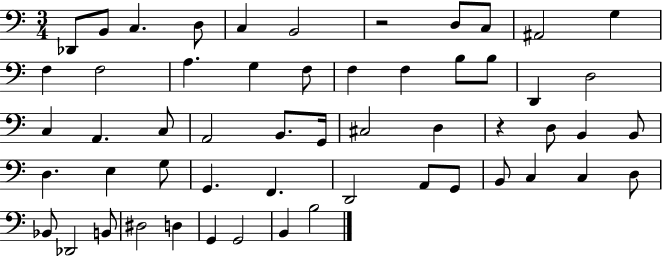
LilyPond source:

{
  \clef bass
  \numericTimeSignature
  \time 3/4
  \key c \major
  des,8 b,8 c4. d8 | c4 b,2 | r2 d8 c8 | ais,2 g4 | \break f4 f2 | a4. g4 f8 | f4 f4 b8 b8 | d,4 d2 | \break c4 a,4. c8 | a,2 b,8. g,16 | cis2 d4 | r4 d8 b,4 b,8 | \break d4. e4 g8 | g,4. f,4. | d,2 a,8 g,8 | b,8 c4 c4 d8 | \break bes,8 des,2 b,8 | dis2 d4 | g,4 g,2 | b,4 b2 | \break \bar "|."
}